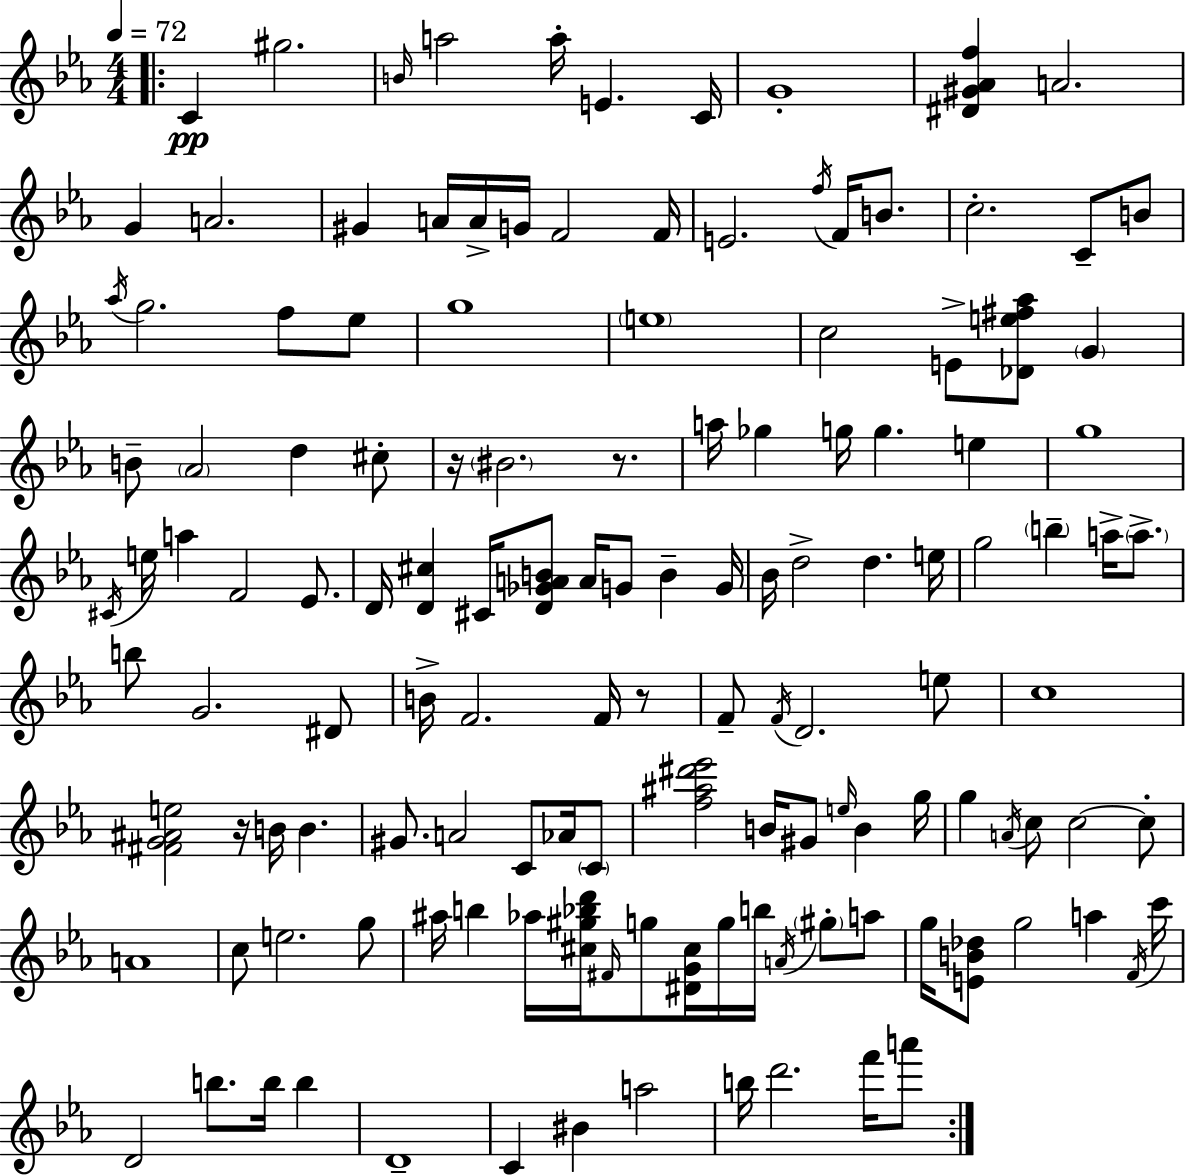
C4/q G#5/h. {B4/s} A5/h A5/s E4/q. C4/s G4/w [D#4,G#4,Ab4,F5]/q A4/h. G4/q A4/h. G#4/q A4/s A4/s G4/s F4/h F4/s E4/h. {F5/s} F4/s B4/e. C5/h. C4/e B4/e {Ab5/s} G5/h. F5/e Eb5/e G5/w E5/w C5/h E4/e [Db4,E5,F#5,Ab5]/e G4/q B4/e Ab4/h D5/q C#5/e R/s B#4/h. R/e. A5/s Gb5/q G5/s G5/q. E5/q G5/w {C#4/s} E5/s A5/q F4/h Eb4/e. D4/s [D4,C#5]/q C#4/s [D4,Gb4,A4,B4]/e A4/s G4/e B4/q G4/s Bb4/s D5/h D5/q. E5/s G5/h B5/q A5/s A5/e. B5/e G4/h. D#4/e B4/s F4/h. F4/s R/e F4/e {F4/s} D4/h. E5/e C5/w [F#4,G4,A#4,E5]/h R/s B4/s B4/q. G#4/e. A4/h C4/e Ab4/s C4/e [F5,A#5,D#6,Eb6]/h B4/s G#4/e {E5/s} B4/q G5/s G5/q {A4/s} C5/e C5/h C5/e A4/w C5/e E5/h. G5/e A#5/s B5/q Ab5/s [C#5,G#5,Bb5,D6]/s {F#4/s} G5/e [D#4,G4,C#5]/s G5/s B5/s {A4/s} G#5/e A5/e G5/s [E4,B4,Db5]/e G5/h A5/q {F4/s} C6/s D4/h B5/e. B5/s B5/q D4/w C4/q B#4/q A5/h B5/s D6/h. F6/s A6/e